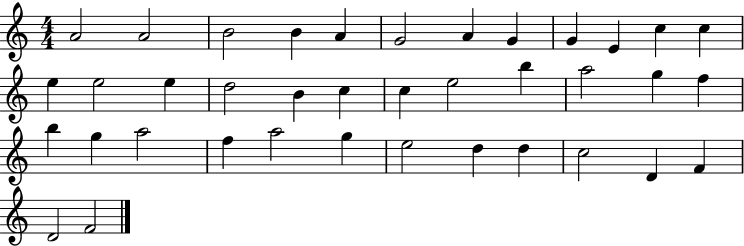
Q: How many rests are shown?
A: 0